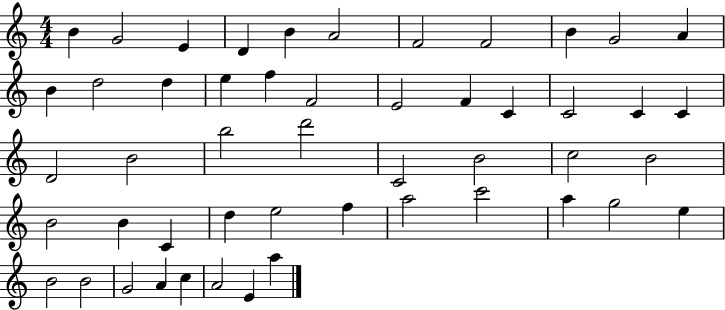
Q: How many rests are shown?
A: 0